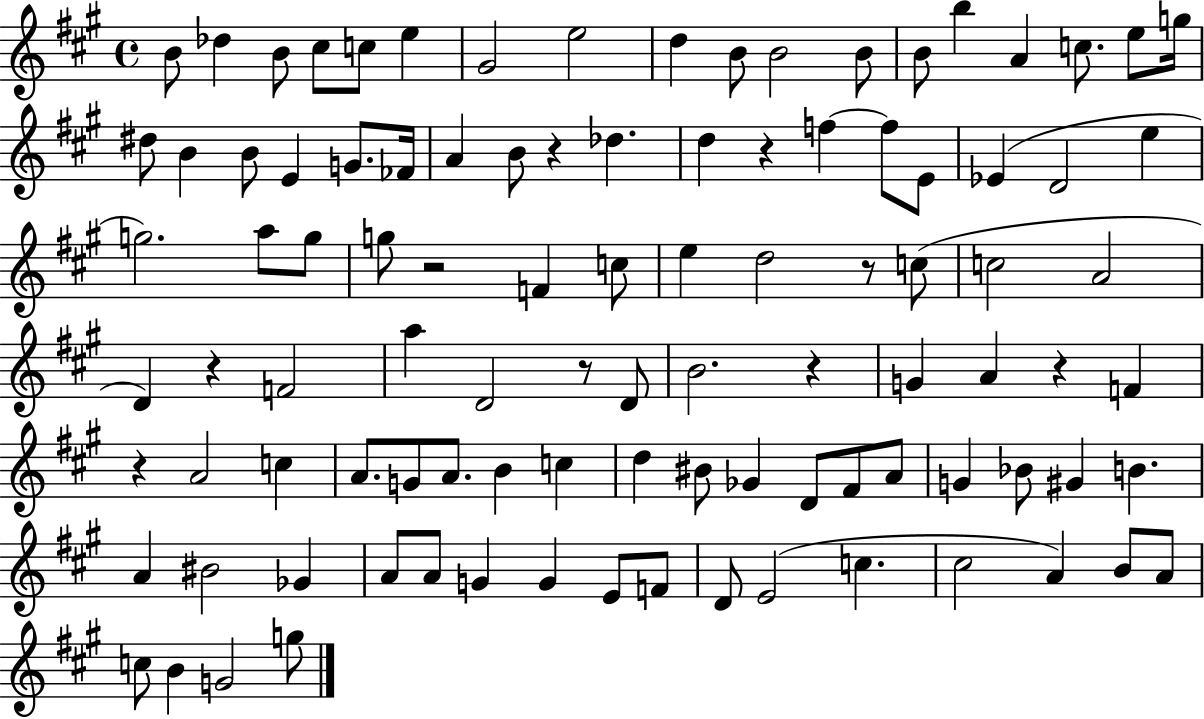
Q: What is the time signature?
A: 4/4